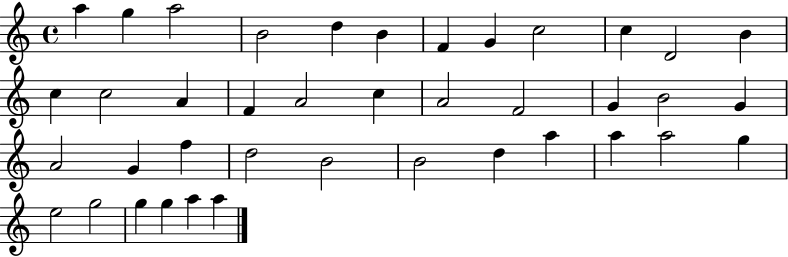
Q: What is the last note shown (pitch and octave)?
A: A5